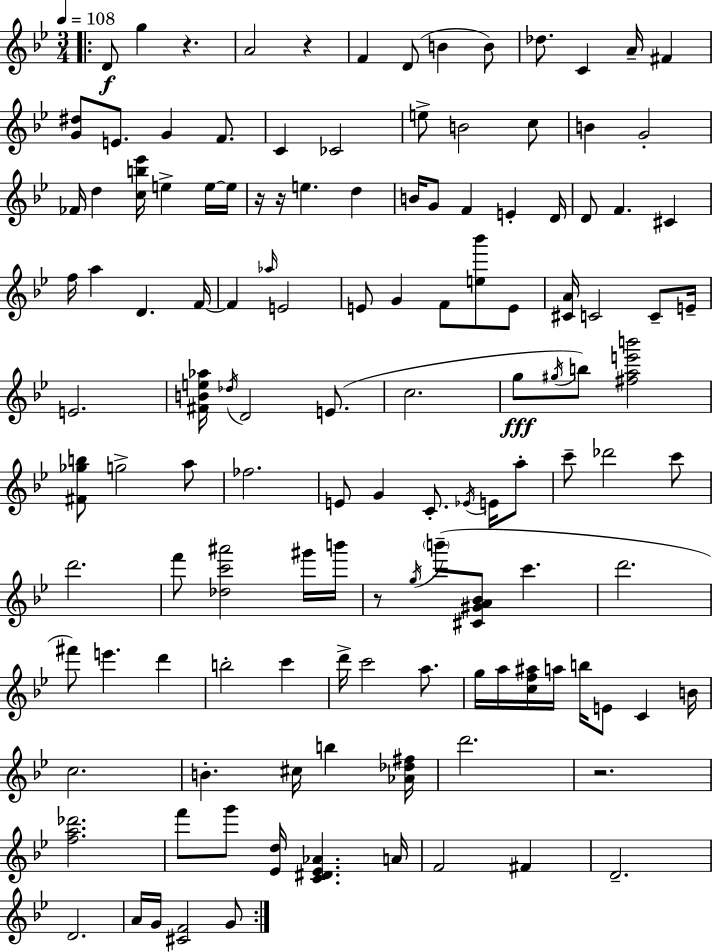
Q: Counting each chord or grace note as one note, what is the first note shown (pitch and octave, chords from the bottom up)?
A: D4